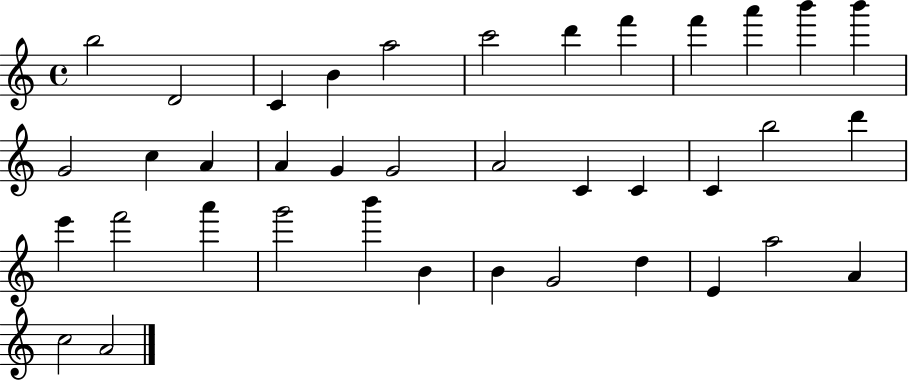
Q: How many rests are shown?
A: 0